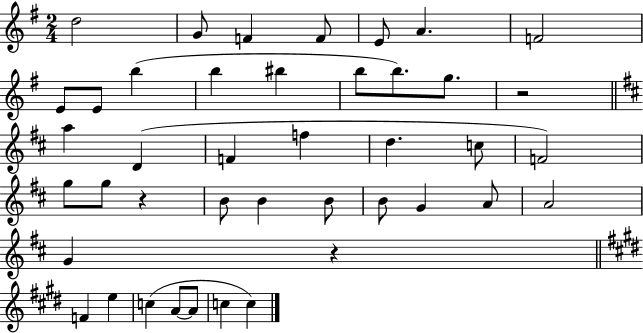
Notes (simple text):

D5/h G4/e F4/q F4/e E4/e A4/q. F4/h E4/e E4/e B5/q B5/q B#5/q B5/e B5/e. G5/e. R/h A5/q D4/q F4/q F5/q D5/q. C5/e F4/h G5/e G5/e R/q B4/e B4/q B4/e B4/e G4/q A4/e A4/h G4/q R/q F4/q E5/q C5/q A4/e A4/e C5/q C5/q